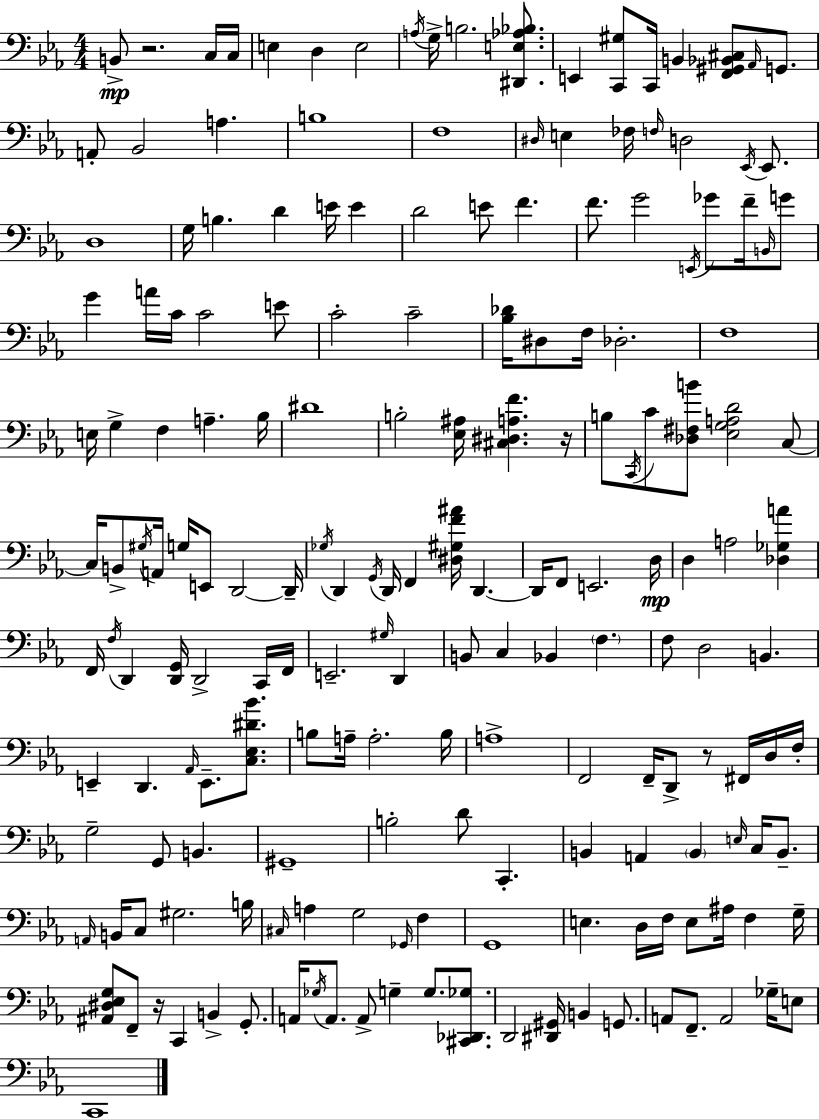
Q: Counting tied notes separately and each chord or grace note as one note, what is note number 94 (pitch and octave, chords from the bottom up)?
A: [Db3,Gb3,A4]